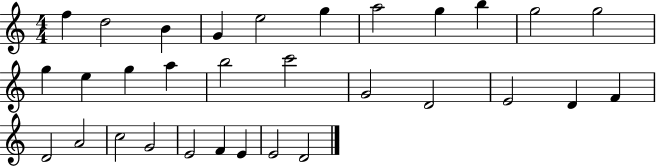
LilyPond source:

{
  \clef treble
  \numericTimeSignature
  \time 4/4
  \key c \major
  f''4 d''2 b'4 | g'4 e''2 g''4 | a''2 g''4 b''4 | g''2 g''2 | \break g''4 e''4 g''4 a''4 | b''2 c'''2 | g'2 d'2 | e'2 d'4 f'4 | \break d'2 a'2 | c''2 g'2 | e'2 f'4 e'4 | e'2 d'2 | \break \bar "|."
}